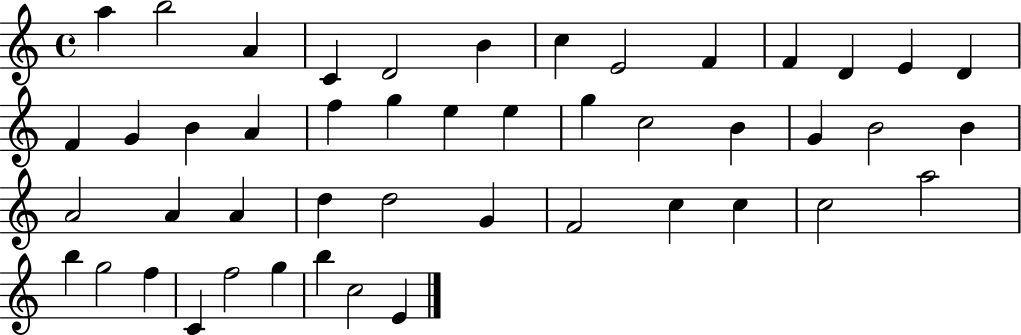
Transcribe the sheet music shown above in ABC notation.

X:1
T:
M:C
L:1/8
K:C
a2 b4 A2 | C2 D4 B2 | c2 E4 F2 | F2 D2 E2 D2 |
F2 G2 B2 A2 | f2 g2 e2 e2 | g2 c4 B2 | G2 B4 B2 |
A4 A2 A2 | d2 d4 G2 | F4 c2 c2 | c4 a4 |
b2 g4 f2 | C2 f4 g2 | b2 c4 E2 |]